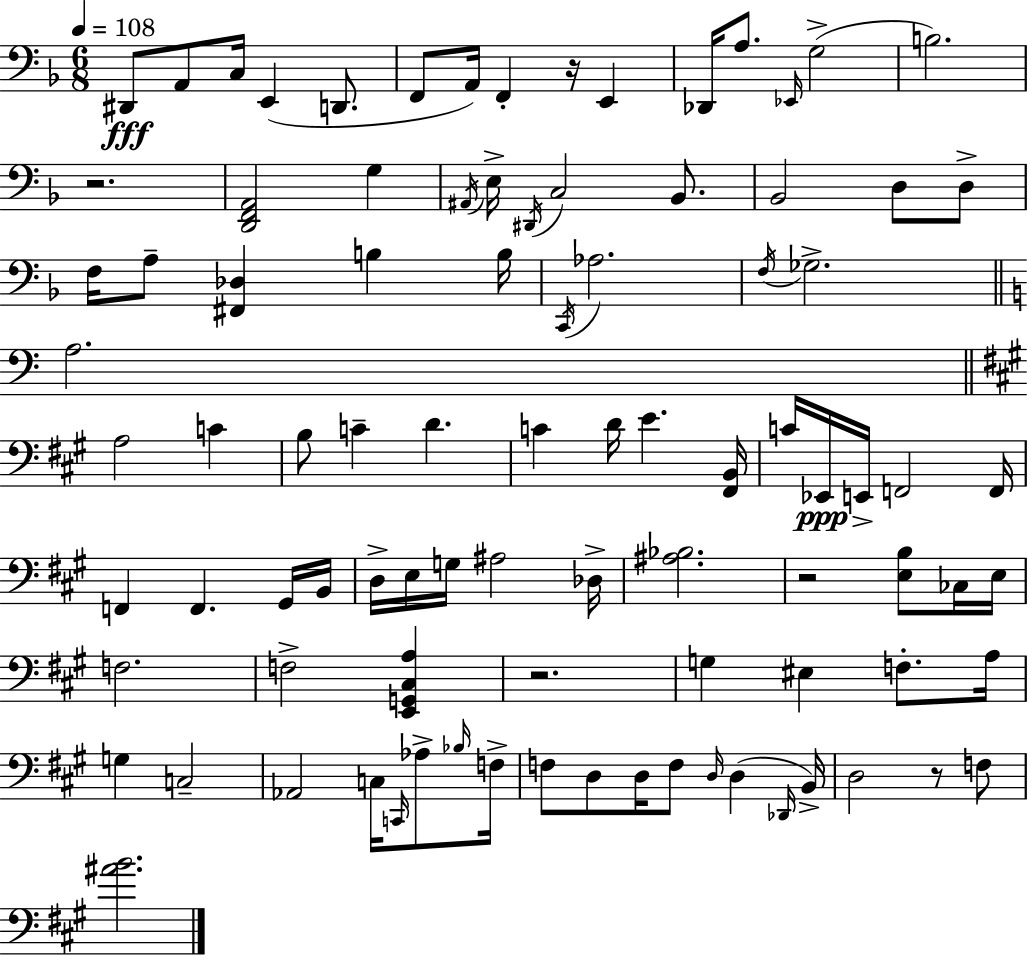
{
  \clef bass
  \numericTimeSignature
  \time 6/8
  \key f \major
  \tempo 4 = 108
  dis,8\fff a,8 c16 e,4( d,8. | f,8 a,16) f,4-. r16 e,4 | des,16 a8. \grace { ees,16 }( g2-> | b2.) | \break r2. | <d, f, a,>2 g4 | \acciaccatura { ais,16 } e16-> \acciaccatura { dis,16 } c2 bes,8. | bes,2 d8 d8-> | \break f16 a8-- <fis, des>4 b4 b16 | \acciaccatura { c,16 } aes2. | \acciaccatura { f16 } ges2.-> | \bar "||" \break \key c \major a2. | \bar "||" \break \key a \major a2 c'4 | b8 c'4-- d'4. | c'4 d'16 e'4. <fis, b,>16 | c'16 ees,16\ppp e,16-> f,2 f,16 | \break f,4 f,4. gis,16 b,16 | d16-> e16 g16 ais2 des16-> | <ais bes>2. | r2 <e b>8 ces16 e16 | \break f2. | f2-> <e, g, cis a>4 | r2. | g4 eis4 f8.-. a16 | \break g4 c2-- | aes,2 c16 \grace { c,16 } aes8-> \grace { bes16 } f16-> | f8 d8 d16 f8 \grace { d16 } d4( \grace { des,16 } b,16->) | d2 r8 f8 | \break <ais' b'>2. | \bar "|."
}